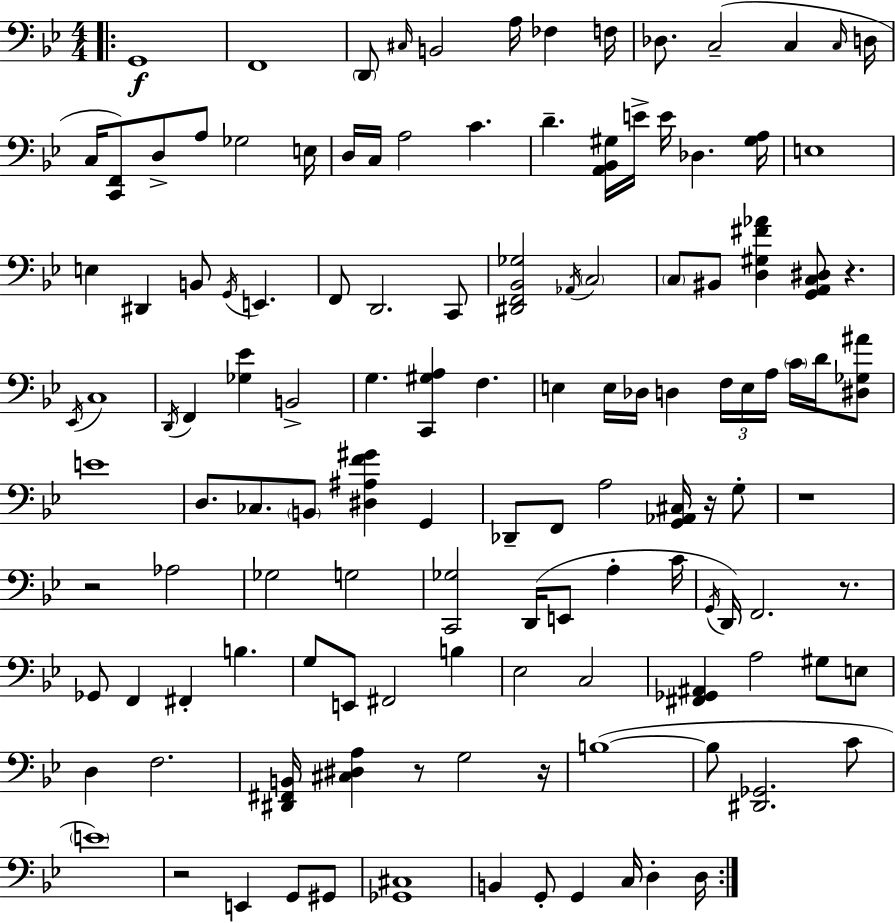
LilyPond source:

{
  \clef bass
  \numericTimeSignature
  \time 4/4
  \key bes \major
  \repeat volta 2 { \bar ".|:" g,1\f | f,1 | \parenthesize d,8 \grace { cis16 } b,2 a16 fes4 f16 | des8. c2--( c4 \grace { c16 } d16 | \break c16 <c, f,>8) d8-> a8 ges2 e16 | d16 c16 a2 c'4. | d'4.-- <a, bes, gis>16 e'16-> e'16 des4. <gis a>16 | e1 | \break e4 dis,4 b,8 \acciaccatura { g,16 } e,4. | f,8 d,2. c,8 | <dis, f, bes, ges>2 \acciaccatura { aes,16 } \parenthesize c2 | \parenthesize c8 bis,8 <d gis fis' aes'>4 <g, a, c dis>8 r4. | \break \acciaccatura { ees,16 } c1 | \acciaccatura { d,16 } f,4 <ges ees'>4 b,2-> | g4. <c, gis a>4 f4. | e4 e16 des16 d4 \tuplet 3/2 { f16 e16 a16 } \parenthesize c'16 d'16 <dis ges ais'>8 | \break e'1 | d8. ces8. \parenthesize b,8 <dis ais f' gis'>4 g,4 | des,8-- f,8 a2 <g, aes, cis>16 r16 g8-. | r1 | \break r2 aes2 | ges2 g2 | <c, ges>2 d,16( e,8 a4-. c'16 | \acciaccatura { g,16 } d,16) f,2. r8. | \break ges,8 f,4 fis,4-. b4. | g8 e,8 fis,2 b4 | ees2 c2 | <fis, ges, ais,>4 a2 gis8 e8 | \break d4 f2. | <dis, fis, b,>16 <cis dis a>4 r8 g2 r16 | b1~( | b8 <dis, ges,>2. c'8 | \break \parenthesize e'1) | r2 e,4 g,8 gis,8 | <ges, cis>1 | b,4 g,8-. g,4 c16 d4-. d16 | \break }
}